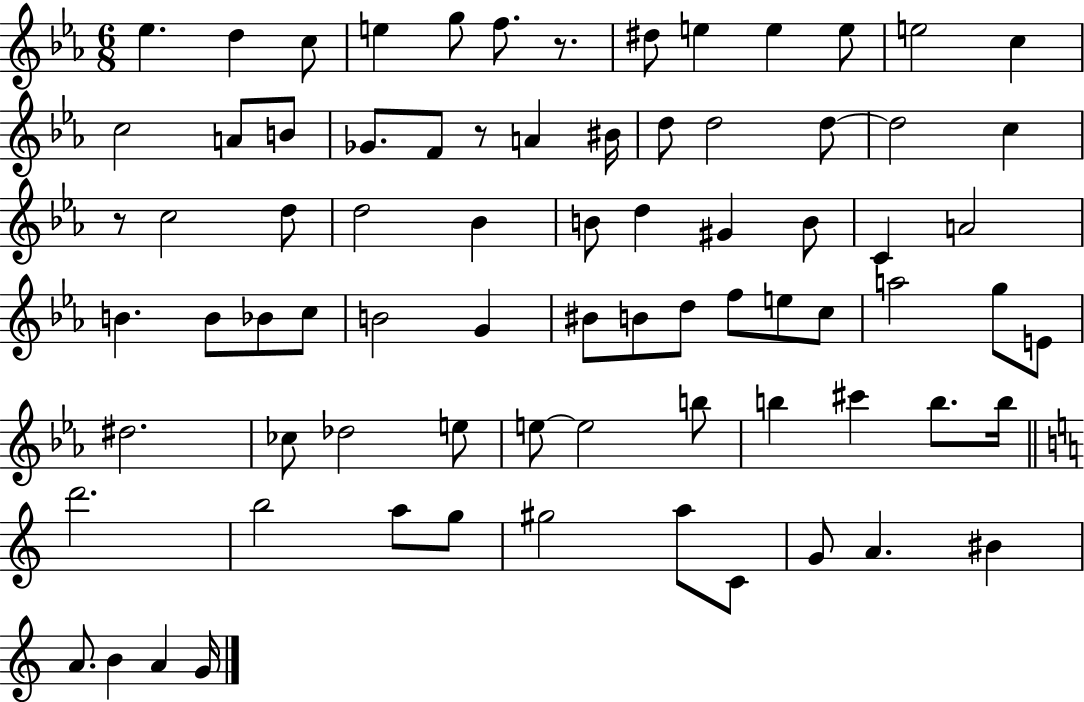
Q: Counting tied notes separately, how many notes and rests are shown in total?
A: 77